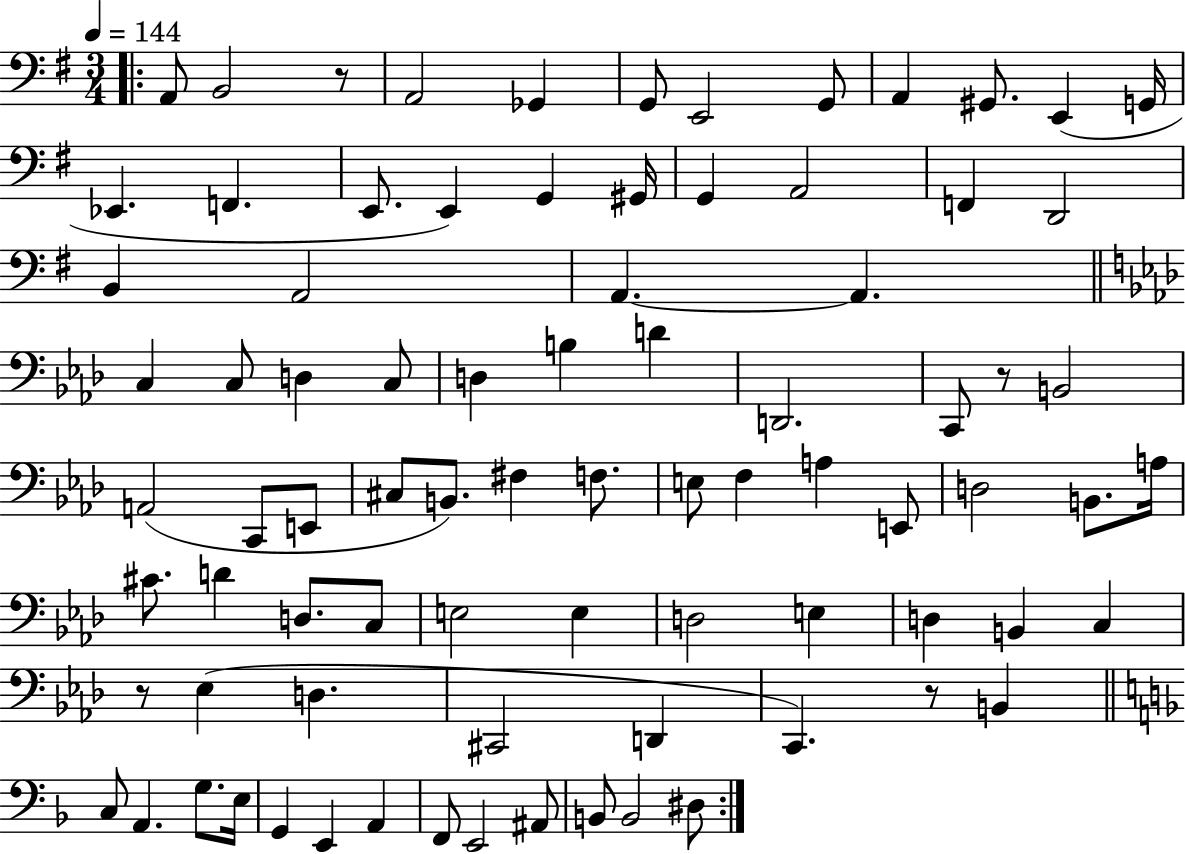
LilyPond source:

{
  \clef bass
  \numericTimeSignature
  \time 3/4
  \key g \major
  \tempo 4 = 144
  \repeat volta 2 { \bar ".|:" a,8 b,2 r8 | a,2 ges,4 | g,8 e,2 g,8 | a,4 gis,8. e,4( g,16 | \break ees,4. f,4. | e,8. e,4) g,4 gis,16 | g,4 a,2 | f,4 d,2 | \break b,4 a,2 | a,4.~ a,4. | \bar "||" \break \key aes \major c4 c8 d4 c8 | d4 b4 d'4 | d,2. | c,8 r8 b,2 | \break a,2( c,8 e,8 | cis8 b,8.) fis4 f8. | e8 f4 a4 e,8 | d2 b,8. a16 | \break cis'8. d'4 d8. c8 | e2 e4 | d2 e4 | d4 b,4 c4 | \break r8 ees4( d4. | cis,2 d,4 | c,4.) r8 b,4 | \bar "||" \break \key d \minor c8 a,4. g8. e16 | g,4 e,4 a,4 | f,8 e,2 ais,8 | b,8 b,2 dis8 | \break }
}